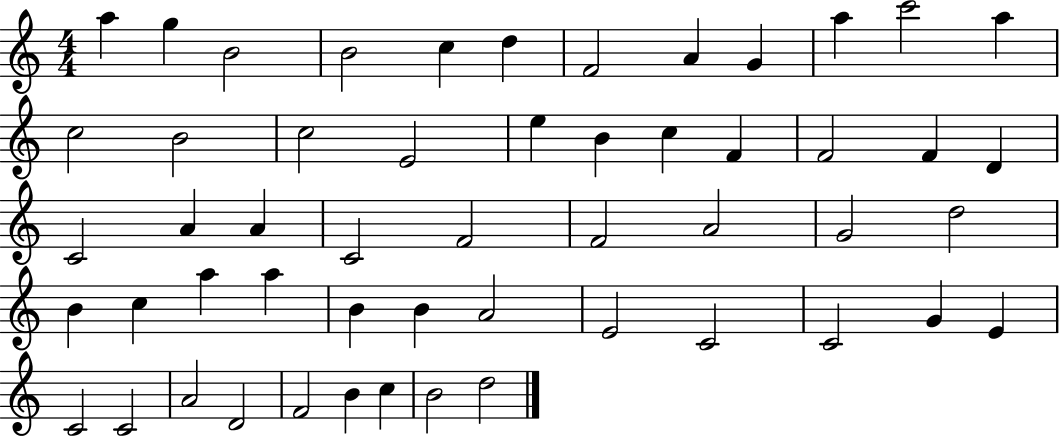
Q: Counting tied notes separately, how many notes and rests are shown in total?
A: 53